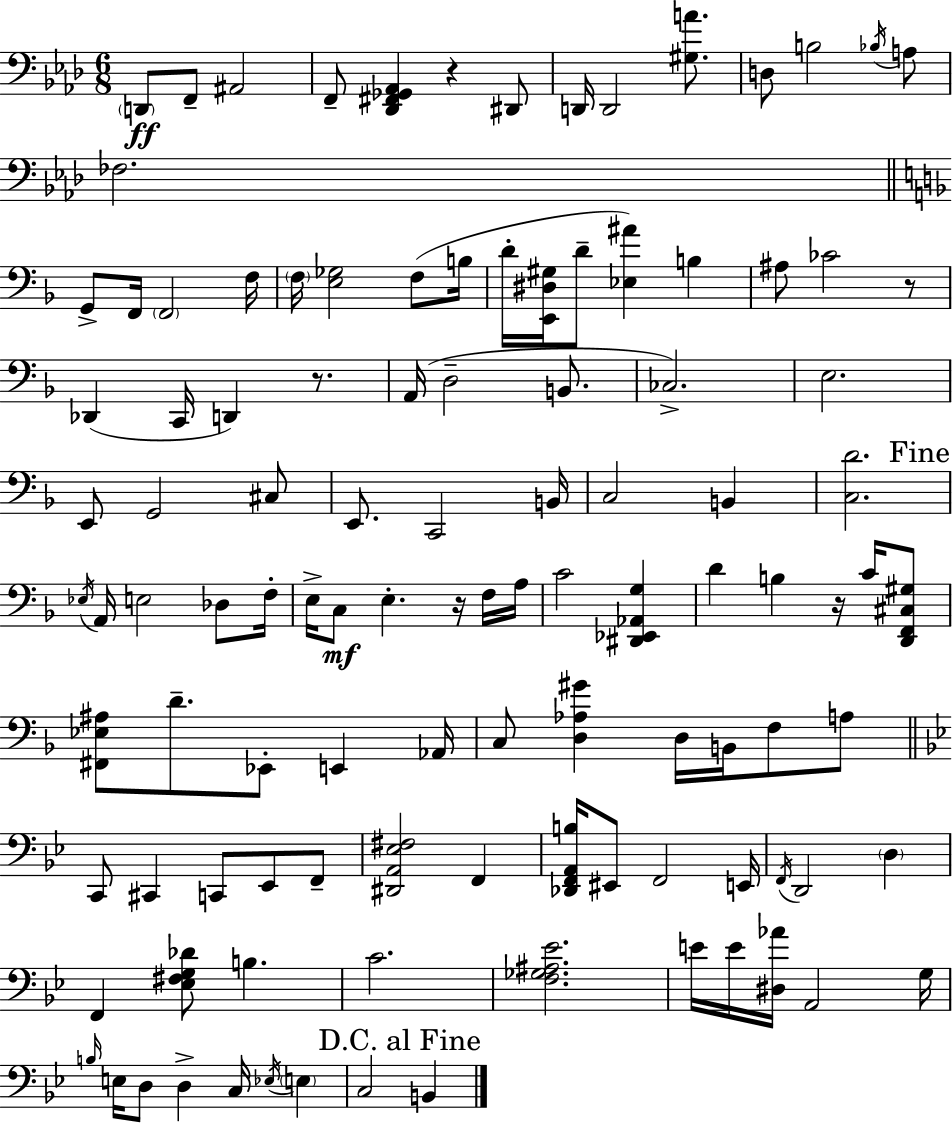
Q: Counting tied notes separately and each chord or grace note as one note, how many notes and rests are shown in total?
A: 111